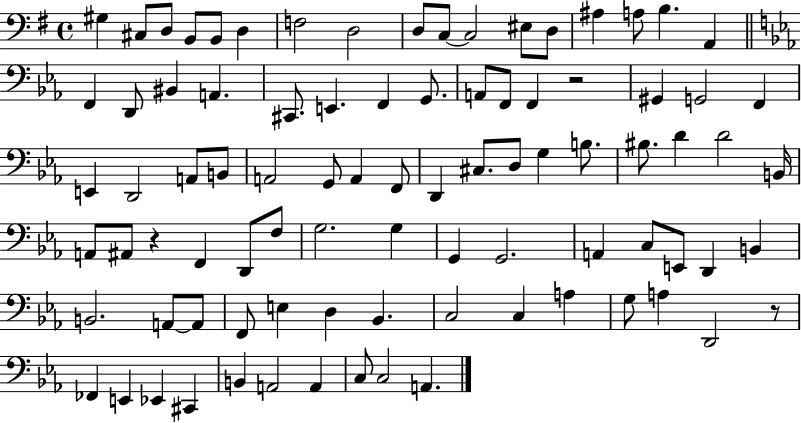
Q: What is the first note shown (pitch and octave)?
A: G#3